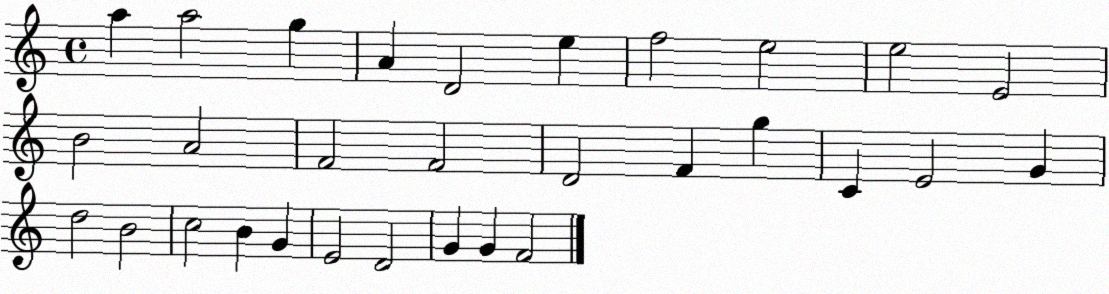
X:1
T:
M:C
L:1/8
K:C
a2 a4 g2 | A2 D4 e2 | f4 e4 | e4 E4 |
B4 A4 | F4 F4 | D4 F2 g2 | C2 E4 G2 |
d4 B4 | c4 B2 G2 | E4 D4 | G2 G2 F4 |]